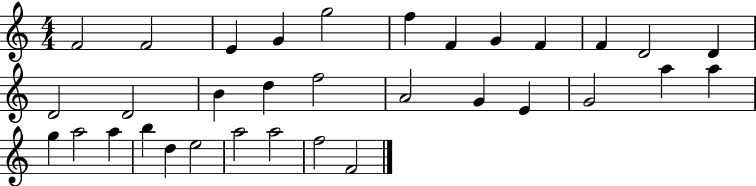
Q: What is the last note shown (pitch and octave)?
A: F4